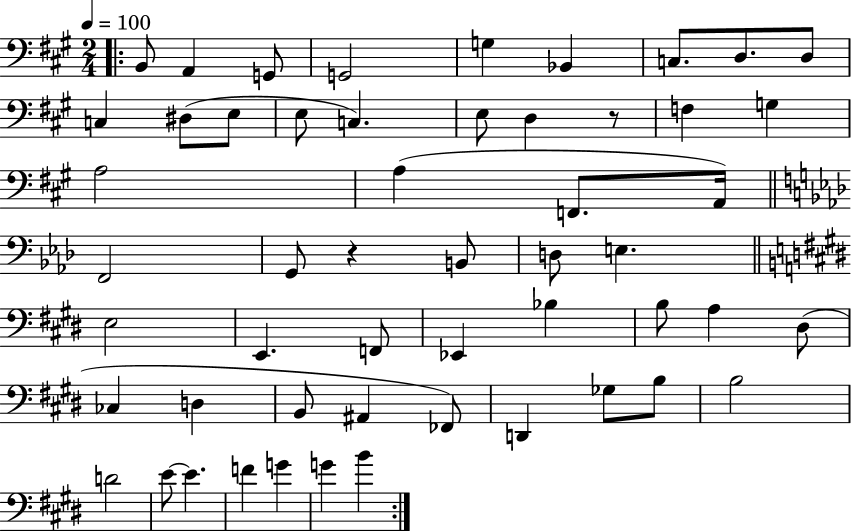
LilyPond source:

{
  \clef bass
  \numericTimeSignature
  \time 2/4
  \key a \major
  \tempo 4 = 100
  \repeat volta 2 { \bar ".|:" b,8 a,4 g,8 | g,2 | g4 bes,4 | c8. d8. d8 | \break c4 dis8( e8 | e8 c4.) | e8 d4 r8 | f4 g4 | \break a2 | a4( f,8. a,16) | \bar "||" \break \key aes \major f,2 | g,8 r4 b,8 | d8 e4. | \bar "||" \break \key e \major e2 | e,4. f,8 | ees,4 bes4 | b8 a4 dis8( | \break ces4 d4 | b,8 ais,4 fes,8) | d,4 ges8 b8 | b2 | \break d'2 | e'8~ e'4. | f'4 g'4 | g'4 b'4 | \break }
}